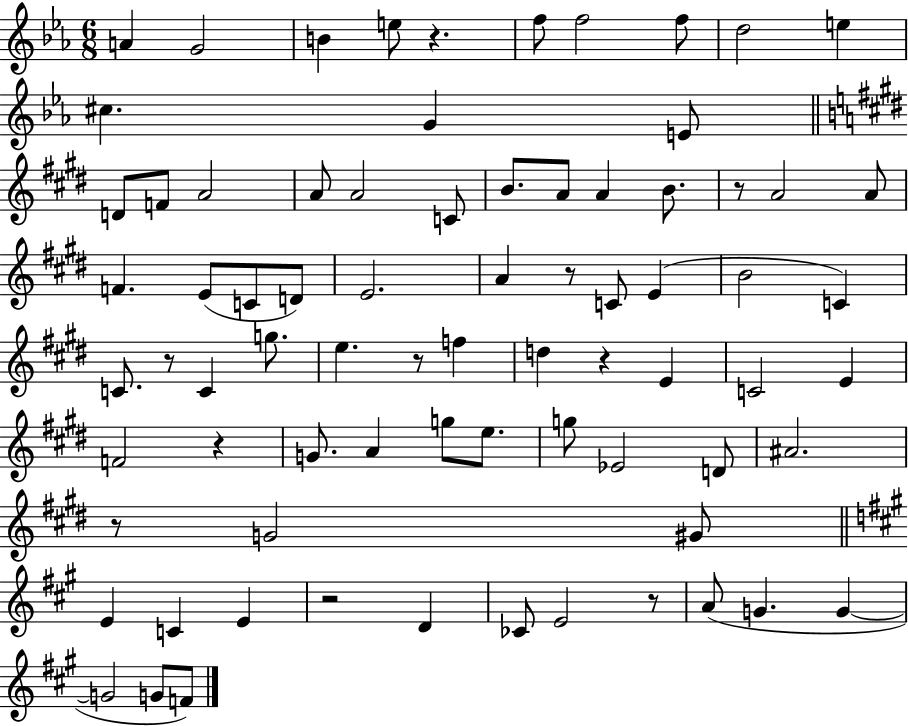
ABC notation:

X:1
T:
M:6/8
L:1/8
K:Eb
=A2 G4 | =B2 =e z3 | f f4 f | d4 =e2 |
^c3 G2 =E ||
K:E
=D =F A4 | A A4 =C | B3/2 A A2 B3/2 | z A4 A |
=F3 (E =C =D) | E6 | A2 z =C (E2 | B4 =C2) |
=C3/2 z =C2 =g3/2 | e3 z =f2 | =d2 z2 E2 | =C4 E2 |
=F4 z2 | =G3/2 A2 =g e3/2 | =g _E4 =D | ^A6 |
z =G4 ^G ||
K:A
E2 =C2 E2 | z4 D2 | _C E4 z | (A =G3 =G2- |
=G4 =G =F) |]